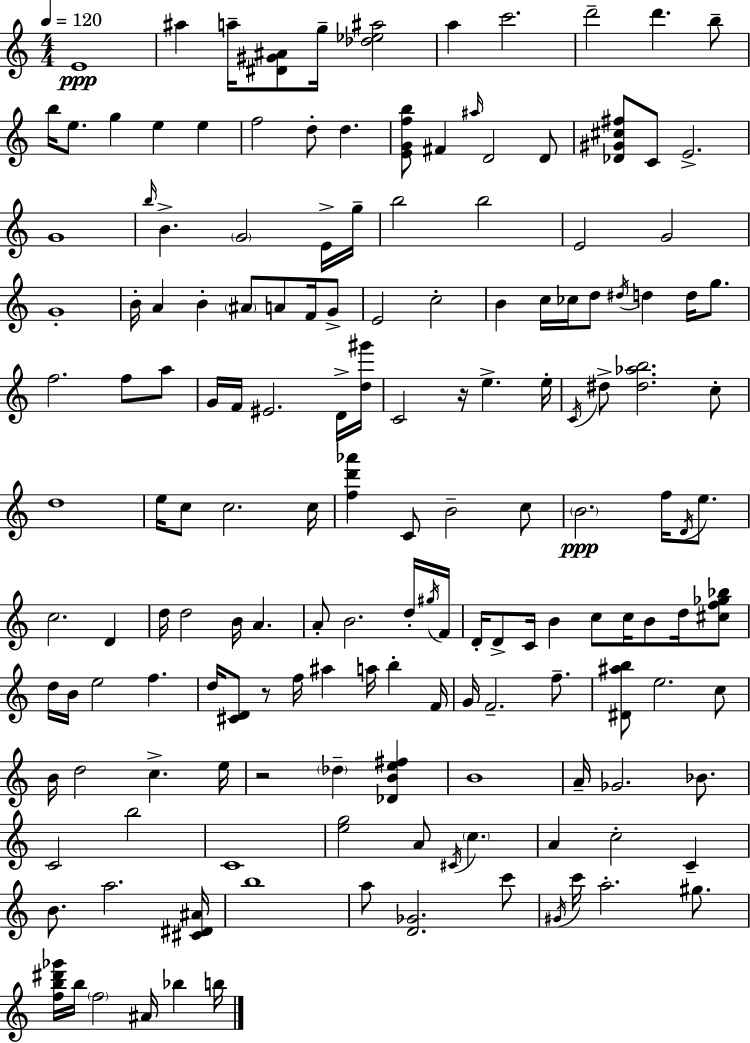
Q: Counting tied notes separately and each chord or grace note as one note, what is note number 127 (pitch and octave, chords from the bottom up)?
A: B4